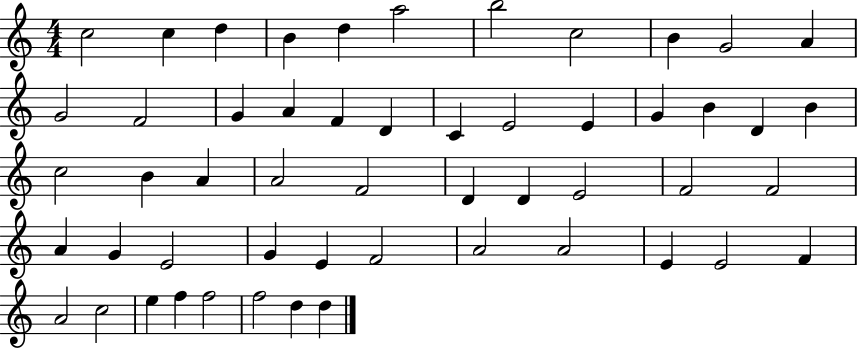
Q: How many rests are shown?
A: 0